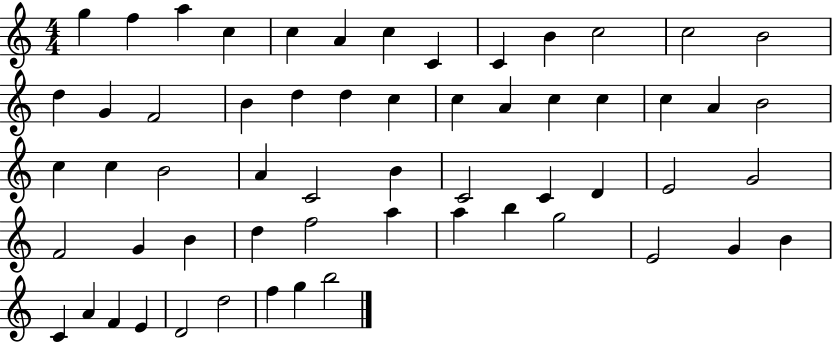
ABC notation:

X:1
T:
M:4/4
L:1/8
K:C
g2 f2 a2 c2 | c2 A2 c2 C2 | C2 B2 c4 | c4 B4 |
d2 G2 F4 | B2 d2 d2 c2 | c2 A2 c2 c2 | c2 A2 B4 |
c2 c2 B4 | A2 C4 B2 | C4 C2 D2 | E4 G4 |
F4 G2 B2 | d2 f4 a2 | a2 b2 g4 | E4 G2 B2 |
C2 A2 F2 E2 | D4 d4 | f2 g2 b4 |]